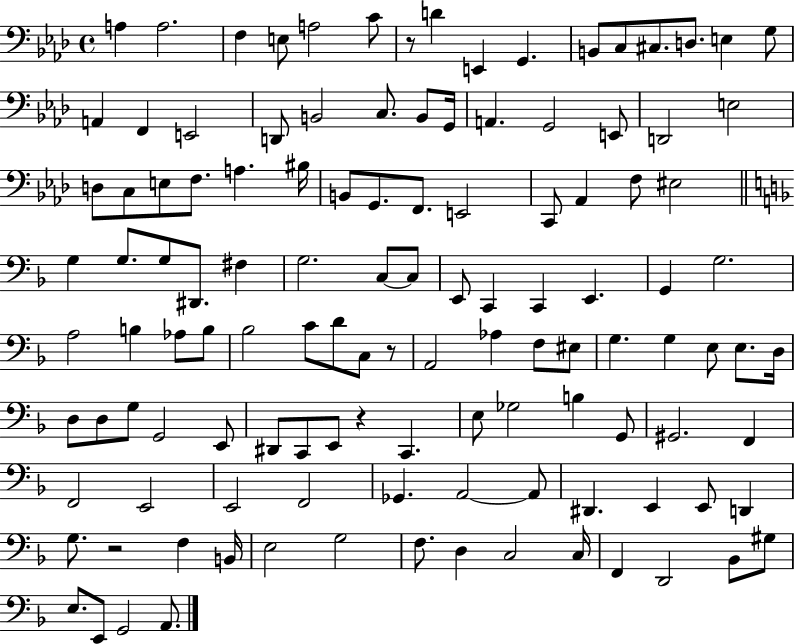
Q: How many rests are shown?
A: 4